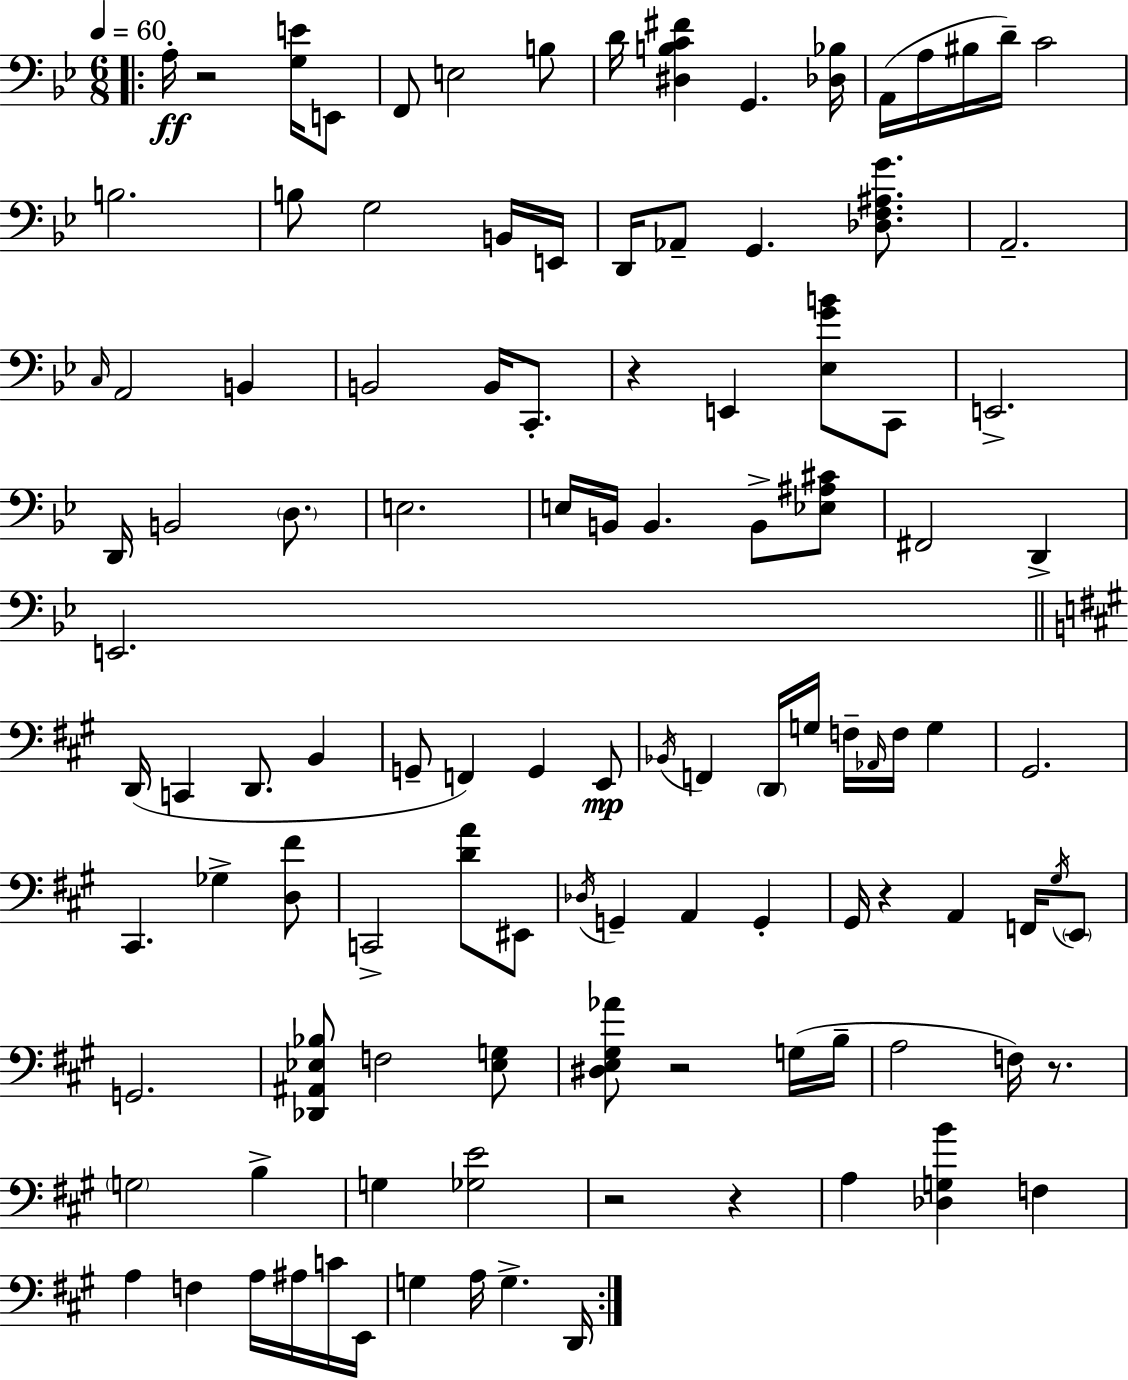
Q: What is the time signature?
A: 6/8